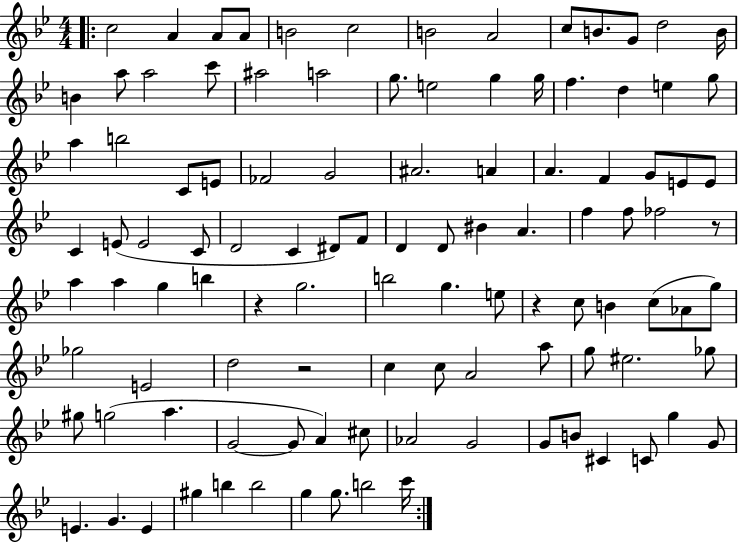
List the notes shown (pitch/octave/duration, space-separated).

C5/h A4/q A4/e A4/e B4/h C5/h B4/h A4/h C5/e B4/e. G4/e D5/h B4/s B4/q A5/e A5/h C6/e A#5/h A5/h G5/e. E5/h G5/q G5/s F5/q. D5/q E5/q G5/e A5/q B5/h C4/e E4/e Fb4/h G4/h A#4/h. A4/q A4/q. F4/q G4/e E4/e E4/e C4/q E4/e E4/h C4/e D4/h C4/q D#4/e F4/e D4/q D4/e B#4/q A4/q. F5/q F5/e Fb5/h R/e A5/q A5/q G5/q B5/q R/q G5/h. B5/h G5/q. E5/e R/q C5/e B4/q C5/e Ab4/e G5/e Gb5/h E4/h D5/h R/h C5/q C5/e A4/h A5/e G5/e E#5/h. Gb5/e G#5/e G5/h A5/q. G4/h G4/e A4/q C#5/e Ab4/h G4/h G4/e B4/e C#4/q C4/e G5/q G4/e E4/q. G4/q. E4/q G#5/q B5/q B5/h G5/q G5/e. B5/h C6/s